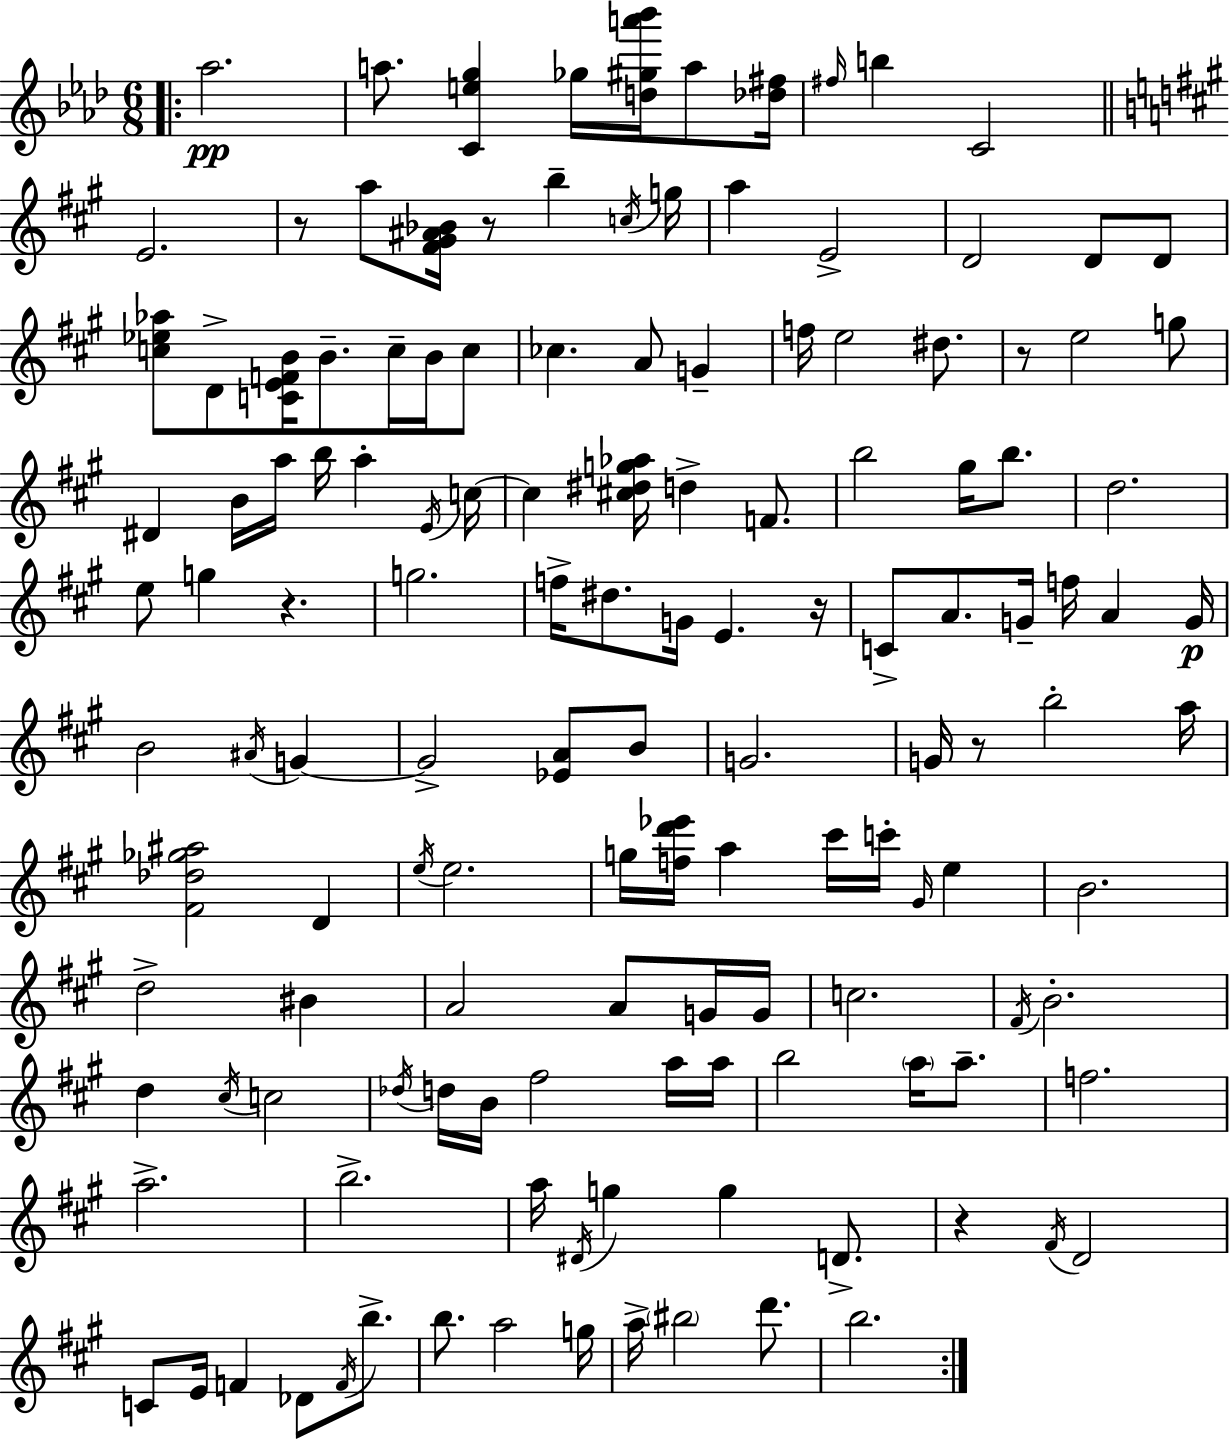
Ab5/h. A5/e. [C4,E5,G5]/q Gb5/s [D5,G#5,A6,Bb6]/s A5/e [Db5,F#5]/s {F#5/s} B5/q C4/h E4/h. R/e A5/e [F#4,G#4,A#4,Bb4]/s R/e B5/q {C5/s} G5/s A5/q E4/h D4/h D4/e D4/e [C5,Eb5,Ab5]/e D4/e [C4,E4,F4,B4]/s B4/e. C5/s B4/s C5/e Cb5/q. A4/e G4/q F5/s E5/h D#5/e. R/e E5/h G5/e D#4/q B4/s A5/s B5/s A5/q {E4/s} C5/s C5/q [C#5,D#5,G5,Ab5]/s D5/q F4/e. B5/h G#5/s B5/e. D5/h. E5/e G5/q R/q. G5/h. F5/s D#5/e. G4/s E4/q. R/s C4/e A4/e. G4/s F5/s A4/q G4/s B4/h {A#4/s} G4/q G4/h [Eb4,A4]/e B4/e G4/h. G4/s R/e B5/h A5/s [F#4,Db5,Gb5,A#5]/h D4/q {E5/s} E5/h. G5/s [F5,D6,Eb6]/s A5/q C#6/s C6/s {G#4/s} E5/q B4/h. D5/h B#4/q A4/h A4/e G4/s G4/s C5/h. {F#4/s} B4/h. D5/q {C#5/s} C5/h {Db5/s} D5/s B4/s F#5/h A5/s A5/s B5/h A5/s A5/e. F5/h. A5/h. B5/h. A5/s {D#4/s} G5/q G5/q D4/e. R/q {F#4/s} D4/h C4/e E4/s F4/q Db4/e {F4/s} B5/e. B5/e. A5/h G5/s A5/s B#5/h D6/e. B5/h.